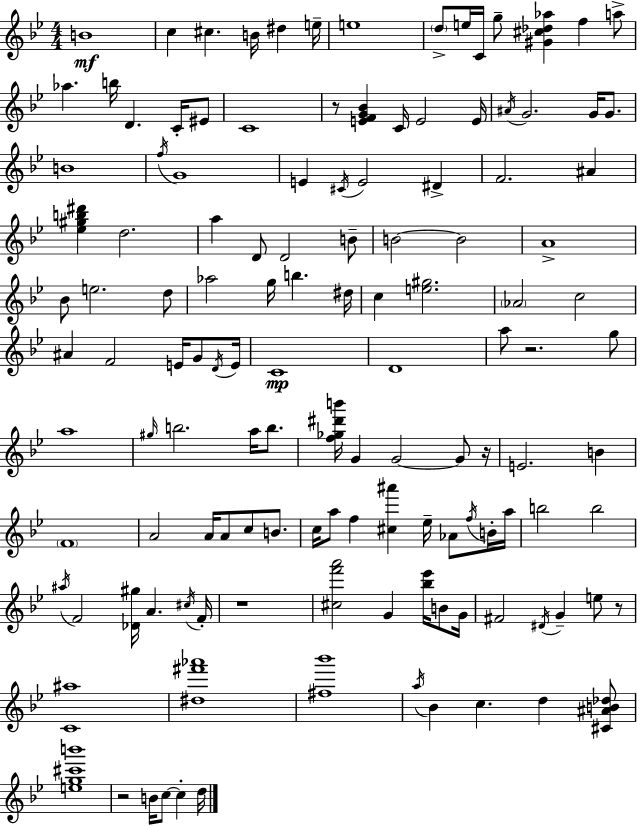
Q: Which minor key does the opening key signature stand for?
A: G minor